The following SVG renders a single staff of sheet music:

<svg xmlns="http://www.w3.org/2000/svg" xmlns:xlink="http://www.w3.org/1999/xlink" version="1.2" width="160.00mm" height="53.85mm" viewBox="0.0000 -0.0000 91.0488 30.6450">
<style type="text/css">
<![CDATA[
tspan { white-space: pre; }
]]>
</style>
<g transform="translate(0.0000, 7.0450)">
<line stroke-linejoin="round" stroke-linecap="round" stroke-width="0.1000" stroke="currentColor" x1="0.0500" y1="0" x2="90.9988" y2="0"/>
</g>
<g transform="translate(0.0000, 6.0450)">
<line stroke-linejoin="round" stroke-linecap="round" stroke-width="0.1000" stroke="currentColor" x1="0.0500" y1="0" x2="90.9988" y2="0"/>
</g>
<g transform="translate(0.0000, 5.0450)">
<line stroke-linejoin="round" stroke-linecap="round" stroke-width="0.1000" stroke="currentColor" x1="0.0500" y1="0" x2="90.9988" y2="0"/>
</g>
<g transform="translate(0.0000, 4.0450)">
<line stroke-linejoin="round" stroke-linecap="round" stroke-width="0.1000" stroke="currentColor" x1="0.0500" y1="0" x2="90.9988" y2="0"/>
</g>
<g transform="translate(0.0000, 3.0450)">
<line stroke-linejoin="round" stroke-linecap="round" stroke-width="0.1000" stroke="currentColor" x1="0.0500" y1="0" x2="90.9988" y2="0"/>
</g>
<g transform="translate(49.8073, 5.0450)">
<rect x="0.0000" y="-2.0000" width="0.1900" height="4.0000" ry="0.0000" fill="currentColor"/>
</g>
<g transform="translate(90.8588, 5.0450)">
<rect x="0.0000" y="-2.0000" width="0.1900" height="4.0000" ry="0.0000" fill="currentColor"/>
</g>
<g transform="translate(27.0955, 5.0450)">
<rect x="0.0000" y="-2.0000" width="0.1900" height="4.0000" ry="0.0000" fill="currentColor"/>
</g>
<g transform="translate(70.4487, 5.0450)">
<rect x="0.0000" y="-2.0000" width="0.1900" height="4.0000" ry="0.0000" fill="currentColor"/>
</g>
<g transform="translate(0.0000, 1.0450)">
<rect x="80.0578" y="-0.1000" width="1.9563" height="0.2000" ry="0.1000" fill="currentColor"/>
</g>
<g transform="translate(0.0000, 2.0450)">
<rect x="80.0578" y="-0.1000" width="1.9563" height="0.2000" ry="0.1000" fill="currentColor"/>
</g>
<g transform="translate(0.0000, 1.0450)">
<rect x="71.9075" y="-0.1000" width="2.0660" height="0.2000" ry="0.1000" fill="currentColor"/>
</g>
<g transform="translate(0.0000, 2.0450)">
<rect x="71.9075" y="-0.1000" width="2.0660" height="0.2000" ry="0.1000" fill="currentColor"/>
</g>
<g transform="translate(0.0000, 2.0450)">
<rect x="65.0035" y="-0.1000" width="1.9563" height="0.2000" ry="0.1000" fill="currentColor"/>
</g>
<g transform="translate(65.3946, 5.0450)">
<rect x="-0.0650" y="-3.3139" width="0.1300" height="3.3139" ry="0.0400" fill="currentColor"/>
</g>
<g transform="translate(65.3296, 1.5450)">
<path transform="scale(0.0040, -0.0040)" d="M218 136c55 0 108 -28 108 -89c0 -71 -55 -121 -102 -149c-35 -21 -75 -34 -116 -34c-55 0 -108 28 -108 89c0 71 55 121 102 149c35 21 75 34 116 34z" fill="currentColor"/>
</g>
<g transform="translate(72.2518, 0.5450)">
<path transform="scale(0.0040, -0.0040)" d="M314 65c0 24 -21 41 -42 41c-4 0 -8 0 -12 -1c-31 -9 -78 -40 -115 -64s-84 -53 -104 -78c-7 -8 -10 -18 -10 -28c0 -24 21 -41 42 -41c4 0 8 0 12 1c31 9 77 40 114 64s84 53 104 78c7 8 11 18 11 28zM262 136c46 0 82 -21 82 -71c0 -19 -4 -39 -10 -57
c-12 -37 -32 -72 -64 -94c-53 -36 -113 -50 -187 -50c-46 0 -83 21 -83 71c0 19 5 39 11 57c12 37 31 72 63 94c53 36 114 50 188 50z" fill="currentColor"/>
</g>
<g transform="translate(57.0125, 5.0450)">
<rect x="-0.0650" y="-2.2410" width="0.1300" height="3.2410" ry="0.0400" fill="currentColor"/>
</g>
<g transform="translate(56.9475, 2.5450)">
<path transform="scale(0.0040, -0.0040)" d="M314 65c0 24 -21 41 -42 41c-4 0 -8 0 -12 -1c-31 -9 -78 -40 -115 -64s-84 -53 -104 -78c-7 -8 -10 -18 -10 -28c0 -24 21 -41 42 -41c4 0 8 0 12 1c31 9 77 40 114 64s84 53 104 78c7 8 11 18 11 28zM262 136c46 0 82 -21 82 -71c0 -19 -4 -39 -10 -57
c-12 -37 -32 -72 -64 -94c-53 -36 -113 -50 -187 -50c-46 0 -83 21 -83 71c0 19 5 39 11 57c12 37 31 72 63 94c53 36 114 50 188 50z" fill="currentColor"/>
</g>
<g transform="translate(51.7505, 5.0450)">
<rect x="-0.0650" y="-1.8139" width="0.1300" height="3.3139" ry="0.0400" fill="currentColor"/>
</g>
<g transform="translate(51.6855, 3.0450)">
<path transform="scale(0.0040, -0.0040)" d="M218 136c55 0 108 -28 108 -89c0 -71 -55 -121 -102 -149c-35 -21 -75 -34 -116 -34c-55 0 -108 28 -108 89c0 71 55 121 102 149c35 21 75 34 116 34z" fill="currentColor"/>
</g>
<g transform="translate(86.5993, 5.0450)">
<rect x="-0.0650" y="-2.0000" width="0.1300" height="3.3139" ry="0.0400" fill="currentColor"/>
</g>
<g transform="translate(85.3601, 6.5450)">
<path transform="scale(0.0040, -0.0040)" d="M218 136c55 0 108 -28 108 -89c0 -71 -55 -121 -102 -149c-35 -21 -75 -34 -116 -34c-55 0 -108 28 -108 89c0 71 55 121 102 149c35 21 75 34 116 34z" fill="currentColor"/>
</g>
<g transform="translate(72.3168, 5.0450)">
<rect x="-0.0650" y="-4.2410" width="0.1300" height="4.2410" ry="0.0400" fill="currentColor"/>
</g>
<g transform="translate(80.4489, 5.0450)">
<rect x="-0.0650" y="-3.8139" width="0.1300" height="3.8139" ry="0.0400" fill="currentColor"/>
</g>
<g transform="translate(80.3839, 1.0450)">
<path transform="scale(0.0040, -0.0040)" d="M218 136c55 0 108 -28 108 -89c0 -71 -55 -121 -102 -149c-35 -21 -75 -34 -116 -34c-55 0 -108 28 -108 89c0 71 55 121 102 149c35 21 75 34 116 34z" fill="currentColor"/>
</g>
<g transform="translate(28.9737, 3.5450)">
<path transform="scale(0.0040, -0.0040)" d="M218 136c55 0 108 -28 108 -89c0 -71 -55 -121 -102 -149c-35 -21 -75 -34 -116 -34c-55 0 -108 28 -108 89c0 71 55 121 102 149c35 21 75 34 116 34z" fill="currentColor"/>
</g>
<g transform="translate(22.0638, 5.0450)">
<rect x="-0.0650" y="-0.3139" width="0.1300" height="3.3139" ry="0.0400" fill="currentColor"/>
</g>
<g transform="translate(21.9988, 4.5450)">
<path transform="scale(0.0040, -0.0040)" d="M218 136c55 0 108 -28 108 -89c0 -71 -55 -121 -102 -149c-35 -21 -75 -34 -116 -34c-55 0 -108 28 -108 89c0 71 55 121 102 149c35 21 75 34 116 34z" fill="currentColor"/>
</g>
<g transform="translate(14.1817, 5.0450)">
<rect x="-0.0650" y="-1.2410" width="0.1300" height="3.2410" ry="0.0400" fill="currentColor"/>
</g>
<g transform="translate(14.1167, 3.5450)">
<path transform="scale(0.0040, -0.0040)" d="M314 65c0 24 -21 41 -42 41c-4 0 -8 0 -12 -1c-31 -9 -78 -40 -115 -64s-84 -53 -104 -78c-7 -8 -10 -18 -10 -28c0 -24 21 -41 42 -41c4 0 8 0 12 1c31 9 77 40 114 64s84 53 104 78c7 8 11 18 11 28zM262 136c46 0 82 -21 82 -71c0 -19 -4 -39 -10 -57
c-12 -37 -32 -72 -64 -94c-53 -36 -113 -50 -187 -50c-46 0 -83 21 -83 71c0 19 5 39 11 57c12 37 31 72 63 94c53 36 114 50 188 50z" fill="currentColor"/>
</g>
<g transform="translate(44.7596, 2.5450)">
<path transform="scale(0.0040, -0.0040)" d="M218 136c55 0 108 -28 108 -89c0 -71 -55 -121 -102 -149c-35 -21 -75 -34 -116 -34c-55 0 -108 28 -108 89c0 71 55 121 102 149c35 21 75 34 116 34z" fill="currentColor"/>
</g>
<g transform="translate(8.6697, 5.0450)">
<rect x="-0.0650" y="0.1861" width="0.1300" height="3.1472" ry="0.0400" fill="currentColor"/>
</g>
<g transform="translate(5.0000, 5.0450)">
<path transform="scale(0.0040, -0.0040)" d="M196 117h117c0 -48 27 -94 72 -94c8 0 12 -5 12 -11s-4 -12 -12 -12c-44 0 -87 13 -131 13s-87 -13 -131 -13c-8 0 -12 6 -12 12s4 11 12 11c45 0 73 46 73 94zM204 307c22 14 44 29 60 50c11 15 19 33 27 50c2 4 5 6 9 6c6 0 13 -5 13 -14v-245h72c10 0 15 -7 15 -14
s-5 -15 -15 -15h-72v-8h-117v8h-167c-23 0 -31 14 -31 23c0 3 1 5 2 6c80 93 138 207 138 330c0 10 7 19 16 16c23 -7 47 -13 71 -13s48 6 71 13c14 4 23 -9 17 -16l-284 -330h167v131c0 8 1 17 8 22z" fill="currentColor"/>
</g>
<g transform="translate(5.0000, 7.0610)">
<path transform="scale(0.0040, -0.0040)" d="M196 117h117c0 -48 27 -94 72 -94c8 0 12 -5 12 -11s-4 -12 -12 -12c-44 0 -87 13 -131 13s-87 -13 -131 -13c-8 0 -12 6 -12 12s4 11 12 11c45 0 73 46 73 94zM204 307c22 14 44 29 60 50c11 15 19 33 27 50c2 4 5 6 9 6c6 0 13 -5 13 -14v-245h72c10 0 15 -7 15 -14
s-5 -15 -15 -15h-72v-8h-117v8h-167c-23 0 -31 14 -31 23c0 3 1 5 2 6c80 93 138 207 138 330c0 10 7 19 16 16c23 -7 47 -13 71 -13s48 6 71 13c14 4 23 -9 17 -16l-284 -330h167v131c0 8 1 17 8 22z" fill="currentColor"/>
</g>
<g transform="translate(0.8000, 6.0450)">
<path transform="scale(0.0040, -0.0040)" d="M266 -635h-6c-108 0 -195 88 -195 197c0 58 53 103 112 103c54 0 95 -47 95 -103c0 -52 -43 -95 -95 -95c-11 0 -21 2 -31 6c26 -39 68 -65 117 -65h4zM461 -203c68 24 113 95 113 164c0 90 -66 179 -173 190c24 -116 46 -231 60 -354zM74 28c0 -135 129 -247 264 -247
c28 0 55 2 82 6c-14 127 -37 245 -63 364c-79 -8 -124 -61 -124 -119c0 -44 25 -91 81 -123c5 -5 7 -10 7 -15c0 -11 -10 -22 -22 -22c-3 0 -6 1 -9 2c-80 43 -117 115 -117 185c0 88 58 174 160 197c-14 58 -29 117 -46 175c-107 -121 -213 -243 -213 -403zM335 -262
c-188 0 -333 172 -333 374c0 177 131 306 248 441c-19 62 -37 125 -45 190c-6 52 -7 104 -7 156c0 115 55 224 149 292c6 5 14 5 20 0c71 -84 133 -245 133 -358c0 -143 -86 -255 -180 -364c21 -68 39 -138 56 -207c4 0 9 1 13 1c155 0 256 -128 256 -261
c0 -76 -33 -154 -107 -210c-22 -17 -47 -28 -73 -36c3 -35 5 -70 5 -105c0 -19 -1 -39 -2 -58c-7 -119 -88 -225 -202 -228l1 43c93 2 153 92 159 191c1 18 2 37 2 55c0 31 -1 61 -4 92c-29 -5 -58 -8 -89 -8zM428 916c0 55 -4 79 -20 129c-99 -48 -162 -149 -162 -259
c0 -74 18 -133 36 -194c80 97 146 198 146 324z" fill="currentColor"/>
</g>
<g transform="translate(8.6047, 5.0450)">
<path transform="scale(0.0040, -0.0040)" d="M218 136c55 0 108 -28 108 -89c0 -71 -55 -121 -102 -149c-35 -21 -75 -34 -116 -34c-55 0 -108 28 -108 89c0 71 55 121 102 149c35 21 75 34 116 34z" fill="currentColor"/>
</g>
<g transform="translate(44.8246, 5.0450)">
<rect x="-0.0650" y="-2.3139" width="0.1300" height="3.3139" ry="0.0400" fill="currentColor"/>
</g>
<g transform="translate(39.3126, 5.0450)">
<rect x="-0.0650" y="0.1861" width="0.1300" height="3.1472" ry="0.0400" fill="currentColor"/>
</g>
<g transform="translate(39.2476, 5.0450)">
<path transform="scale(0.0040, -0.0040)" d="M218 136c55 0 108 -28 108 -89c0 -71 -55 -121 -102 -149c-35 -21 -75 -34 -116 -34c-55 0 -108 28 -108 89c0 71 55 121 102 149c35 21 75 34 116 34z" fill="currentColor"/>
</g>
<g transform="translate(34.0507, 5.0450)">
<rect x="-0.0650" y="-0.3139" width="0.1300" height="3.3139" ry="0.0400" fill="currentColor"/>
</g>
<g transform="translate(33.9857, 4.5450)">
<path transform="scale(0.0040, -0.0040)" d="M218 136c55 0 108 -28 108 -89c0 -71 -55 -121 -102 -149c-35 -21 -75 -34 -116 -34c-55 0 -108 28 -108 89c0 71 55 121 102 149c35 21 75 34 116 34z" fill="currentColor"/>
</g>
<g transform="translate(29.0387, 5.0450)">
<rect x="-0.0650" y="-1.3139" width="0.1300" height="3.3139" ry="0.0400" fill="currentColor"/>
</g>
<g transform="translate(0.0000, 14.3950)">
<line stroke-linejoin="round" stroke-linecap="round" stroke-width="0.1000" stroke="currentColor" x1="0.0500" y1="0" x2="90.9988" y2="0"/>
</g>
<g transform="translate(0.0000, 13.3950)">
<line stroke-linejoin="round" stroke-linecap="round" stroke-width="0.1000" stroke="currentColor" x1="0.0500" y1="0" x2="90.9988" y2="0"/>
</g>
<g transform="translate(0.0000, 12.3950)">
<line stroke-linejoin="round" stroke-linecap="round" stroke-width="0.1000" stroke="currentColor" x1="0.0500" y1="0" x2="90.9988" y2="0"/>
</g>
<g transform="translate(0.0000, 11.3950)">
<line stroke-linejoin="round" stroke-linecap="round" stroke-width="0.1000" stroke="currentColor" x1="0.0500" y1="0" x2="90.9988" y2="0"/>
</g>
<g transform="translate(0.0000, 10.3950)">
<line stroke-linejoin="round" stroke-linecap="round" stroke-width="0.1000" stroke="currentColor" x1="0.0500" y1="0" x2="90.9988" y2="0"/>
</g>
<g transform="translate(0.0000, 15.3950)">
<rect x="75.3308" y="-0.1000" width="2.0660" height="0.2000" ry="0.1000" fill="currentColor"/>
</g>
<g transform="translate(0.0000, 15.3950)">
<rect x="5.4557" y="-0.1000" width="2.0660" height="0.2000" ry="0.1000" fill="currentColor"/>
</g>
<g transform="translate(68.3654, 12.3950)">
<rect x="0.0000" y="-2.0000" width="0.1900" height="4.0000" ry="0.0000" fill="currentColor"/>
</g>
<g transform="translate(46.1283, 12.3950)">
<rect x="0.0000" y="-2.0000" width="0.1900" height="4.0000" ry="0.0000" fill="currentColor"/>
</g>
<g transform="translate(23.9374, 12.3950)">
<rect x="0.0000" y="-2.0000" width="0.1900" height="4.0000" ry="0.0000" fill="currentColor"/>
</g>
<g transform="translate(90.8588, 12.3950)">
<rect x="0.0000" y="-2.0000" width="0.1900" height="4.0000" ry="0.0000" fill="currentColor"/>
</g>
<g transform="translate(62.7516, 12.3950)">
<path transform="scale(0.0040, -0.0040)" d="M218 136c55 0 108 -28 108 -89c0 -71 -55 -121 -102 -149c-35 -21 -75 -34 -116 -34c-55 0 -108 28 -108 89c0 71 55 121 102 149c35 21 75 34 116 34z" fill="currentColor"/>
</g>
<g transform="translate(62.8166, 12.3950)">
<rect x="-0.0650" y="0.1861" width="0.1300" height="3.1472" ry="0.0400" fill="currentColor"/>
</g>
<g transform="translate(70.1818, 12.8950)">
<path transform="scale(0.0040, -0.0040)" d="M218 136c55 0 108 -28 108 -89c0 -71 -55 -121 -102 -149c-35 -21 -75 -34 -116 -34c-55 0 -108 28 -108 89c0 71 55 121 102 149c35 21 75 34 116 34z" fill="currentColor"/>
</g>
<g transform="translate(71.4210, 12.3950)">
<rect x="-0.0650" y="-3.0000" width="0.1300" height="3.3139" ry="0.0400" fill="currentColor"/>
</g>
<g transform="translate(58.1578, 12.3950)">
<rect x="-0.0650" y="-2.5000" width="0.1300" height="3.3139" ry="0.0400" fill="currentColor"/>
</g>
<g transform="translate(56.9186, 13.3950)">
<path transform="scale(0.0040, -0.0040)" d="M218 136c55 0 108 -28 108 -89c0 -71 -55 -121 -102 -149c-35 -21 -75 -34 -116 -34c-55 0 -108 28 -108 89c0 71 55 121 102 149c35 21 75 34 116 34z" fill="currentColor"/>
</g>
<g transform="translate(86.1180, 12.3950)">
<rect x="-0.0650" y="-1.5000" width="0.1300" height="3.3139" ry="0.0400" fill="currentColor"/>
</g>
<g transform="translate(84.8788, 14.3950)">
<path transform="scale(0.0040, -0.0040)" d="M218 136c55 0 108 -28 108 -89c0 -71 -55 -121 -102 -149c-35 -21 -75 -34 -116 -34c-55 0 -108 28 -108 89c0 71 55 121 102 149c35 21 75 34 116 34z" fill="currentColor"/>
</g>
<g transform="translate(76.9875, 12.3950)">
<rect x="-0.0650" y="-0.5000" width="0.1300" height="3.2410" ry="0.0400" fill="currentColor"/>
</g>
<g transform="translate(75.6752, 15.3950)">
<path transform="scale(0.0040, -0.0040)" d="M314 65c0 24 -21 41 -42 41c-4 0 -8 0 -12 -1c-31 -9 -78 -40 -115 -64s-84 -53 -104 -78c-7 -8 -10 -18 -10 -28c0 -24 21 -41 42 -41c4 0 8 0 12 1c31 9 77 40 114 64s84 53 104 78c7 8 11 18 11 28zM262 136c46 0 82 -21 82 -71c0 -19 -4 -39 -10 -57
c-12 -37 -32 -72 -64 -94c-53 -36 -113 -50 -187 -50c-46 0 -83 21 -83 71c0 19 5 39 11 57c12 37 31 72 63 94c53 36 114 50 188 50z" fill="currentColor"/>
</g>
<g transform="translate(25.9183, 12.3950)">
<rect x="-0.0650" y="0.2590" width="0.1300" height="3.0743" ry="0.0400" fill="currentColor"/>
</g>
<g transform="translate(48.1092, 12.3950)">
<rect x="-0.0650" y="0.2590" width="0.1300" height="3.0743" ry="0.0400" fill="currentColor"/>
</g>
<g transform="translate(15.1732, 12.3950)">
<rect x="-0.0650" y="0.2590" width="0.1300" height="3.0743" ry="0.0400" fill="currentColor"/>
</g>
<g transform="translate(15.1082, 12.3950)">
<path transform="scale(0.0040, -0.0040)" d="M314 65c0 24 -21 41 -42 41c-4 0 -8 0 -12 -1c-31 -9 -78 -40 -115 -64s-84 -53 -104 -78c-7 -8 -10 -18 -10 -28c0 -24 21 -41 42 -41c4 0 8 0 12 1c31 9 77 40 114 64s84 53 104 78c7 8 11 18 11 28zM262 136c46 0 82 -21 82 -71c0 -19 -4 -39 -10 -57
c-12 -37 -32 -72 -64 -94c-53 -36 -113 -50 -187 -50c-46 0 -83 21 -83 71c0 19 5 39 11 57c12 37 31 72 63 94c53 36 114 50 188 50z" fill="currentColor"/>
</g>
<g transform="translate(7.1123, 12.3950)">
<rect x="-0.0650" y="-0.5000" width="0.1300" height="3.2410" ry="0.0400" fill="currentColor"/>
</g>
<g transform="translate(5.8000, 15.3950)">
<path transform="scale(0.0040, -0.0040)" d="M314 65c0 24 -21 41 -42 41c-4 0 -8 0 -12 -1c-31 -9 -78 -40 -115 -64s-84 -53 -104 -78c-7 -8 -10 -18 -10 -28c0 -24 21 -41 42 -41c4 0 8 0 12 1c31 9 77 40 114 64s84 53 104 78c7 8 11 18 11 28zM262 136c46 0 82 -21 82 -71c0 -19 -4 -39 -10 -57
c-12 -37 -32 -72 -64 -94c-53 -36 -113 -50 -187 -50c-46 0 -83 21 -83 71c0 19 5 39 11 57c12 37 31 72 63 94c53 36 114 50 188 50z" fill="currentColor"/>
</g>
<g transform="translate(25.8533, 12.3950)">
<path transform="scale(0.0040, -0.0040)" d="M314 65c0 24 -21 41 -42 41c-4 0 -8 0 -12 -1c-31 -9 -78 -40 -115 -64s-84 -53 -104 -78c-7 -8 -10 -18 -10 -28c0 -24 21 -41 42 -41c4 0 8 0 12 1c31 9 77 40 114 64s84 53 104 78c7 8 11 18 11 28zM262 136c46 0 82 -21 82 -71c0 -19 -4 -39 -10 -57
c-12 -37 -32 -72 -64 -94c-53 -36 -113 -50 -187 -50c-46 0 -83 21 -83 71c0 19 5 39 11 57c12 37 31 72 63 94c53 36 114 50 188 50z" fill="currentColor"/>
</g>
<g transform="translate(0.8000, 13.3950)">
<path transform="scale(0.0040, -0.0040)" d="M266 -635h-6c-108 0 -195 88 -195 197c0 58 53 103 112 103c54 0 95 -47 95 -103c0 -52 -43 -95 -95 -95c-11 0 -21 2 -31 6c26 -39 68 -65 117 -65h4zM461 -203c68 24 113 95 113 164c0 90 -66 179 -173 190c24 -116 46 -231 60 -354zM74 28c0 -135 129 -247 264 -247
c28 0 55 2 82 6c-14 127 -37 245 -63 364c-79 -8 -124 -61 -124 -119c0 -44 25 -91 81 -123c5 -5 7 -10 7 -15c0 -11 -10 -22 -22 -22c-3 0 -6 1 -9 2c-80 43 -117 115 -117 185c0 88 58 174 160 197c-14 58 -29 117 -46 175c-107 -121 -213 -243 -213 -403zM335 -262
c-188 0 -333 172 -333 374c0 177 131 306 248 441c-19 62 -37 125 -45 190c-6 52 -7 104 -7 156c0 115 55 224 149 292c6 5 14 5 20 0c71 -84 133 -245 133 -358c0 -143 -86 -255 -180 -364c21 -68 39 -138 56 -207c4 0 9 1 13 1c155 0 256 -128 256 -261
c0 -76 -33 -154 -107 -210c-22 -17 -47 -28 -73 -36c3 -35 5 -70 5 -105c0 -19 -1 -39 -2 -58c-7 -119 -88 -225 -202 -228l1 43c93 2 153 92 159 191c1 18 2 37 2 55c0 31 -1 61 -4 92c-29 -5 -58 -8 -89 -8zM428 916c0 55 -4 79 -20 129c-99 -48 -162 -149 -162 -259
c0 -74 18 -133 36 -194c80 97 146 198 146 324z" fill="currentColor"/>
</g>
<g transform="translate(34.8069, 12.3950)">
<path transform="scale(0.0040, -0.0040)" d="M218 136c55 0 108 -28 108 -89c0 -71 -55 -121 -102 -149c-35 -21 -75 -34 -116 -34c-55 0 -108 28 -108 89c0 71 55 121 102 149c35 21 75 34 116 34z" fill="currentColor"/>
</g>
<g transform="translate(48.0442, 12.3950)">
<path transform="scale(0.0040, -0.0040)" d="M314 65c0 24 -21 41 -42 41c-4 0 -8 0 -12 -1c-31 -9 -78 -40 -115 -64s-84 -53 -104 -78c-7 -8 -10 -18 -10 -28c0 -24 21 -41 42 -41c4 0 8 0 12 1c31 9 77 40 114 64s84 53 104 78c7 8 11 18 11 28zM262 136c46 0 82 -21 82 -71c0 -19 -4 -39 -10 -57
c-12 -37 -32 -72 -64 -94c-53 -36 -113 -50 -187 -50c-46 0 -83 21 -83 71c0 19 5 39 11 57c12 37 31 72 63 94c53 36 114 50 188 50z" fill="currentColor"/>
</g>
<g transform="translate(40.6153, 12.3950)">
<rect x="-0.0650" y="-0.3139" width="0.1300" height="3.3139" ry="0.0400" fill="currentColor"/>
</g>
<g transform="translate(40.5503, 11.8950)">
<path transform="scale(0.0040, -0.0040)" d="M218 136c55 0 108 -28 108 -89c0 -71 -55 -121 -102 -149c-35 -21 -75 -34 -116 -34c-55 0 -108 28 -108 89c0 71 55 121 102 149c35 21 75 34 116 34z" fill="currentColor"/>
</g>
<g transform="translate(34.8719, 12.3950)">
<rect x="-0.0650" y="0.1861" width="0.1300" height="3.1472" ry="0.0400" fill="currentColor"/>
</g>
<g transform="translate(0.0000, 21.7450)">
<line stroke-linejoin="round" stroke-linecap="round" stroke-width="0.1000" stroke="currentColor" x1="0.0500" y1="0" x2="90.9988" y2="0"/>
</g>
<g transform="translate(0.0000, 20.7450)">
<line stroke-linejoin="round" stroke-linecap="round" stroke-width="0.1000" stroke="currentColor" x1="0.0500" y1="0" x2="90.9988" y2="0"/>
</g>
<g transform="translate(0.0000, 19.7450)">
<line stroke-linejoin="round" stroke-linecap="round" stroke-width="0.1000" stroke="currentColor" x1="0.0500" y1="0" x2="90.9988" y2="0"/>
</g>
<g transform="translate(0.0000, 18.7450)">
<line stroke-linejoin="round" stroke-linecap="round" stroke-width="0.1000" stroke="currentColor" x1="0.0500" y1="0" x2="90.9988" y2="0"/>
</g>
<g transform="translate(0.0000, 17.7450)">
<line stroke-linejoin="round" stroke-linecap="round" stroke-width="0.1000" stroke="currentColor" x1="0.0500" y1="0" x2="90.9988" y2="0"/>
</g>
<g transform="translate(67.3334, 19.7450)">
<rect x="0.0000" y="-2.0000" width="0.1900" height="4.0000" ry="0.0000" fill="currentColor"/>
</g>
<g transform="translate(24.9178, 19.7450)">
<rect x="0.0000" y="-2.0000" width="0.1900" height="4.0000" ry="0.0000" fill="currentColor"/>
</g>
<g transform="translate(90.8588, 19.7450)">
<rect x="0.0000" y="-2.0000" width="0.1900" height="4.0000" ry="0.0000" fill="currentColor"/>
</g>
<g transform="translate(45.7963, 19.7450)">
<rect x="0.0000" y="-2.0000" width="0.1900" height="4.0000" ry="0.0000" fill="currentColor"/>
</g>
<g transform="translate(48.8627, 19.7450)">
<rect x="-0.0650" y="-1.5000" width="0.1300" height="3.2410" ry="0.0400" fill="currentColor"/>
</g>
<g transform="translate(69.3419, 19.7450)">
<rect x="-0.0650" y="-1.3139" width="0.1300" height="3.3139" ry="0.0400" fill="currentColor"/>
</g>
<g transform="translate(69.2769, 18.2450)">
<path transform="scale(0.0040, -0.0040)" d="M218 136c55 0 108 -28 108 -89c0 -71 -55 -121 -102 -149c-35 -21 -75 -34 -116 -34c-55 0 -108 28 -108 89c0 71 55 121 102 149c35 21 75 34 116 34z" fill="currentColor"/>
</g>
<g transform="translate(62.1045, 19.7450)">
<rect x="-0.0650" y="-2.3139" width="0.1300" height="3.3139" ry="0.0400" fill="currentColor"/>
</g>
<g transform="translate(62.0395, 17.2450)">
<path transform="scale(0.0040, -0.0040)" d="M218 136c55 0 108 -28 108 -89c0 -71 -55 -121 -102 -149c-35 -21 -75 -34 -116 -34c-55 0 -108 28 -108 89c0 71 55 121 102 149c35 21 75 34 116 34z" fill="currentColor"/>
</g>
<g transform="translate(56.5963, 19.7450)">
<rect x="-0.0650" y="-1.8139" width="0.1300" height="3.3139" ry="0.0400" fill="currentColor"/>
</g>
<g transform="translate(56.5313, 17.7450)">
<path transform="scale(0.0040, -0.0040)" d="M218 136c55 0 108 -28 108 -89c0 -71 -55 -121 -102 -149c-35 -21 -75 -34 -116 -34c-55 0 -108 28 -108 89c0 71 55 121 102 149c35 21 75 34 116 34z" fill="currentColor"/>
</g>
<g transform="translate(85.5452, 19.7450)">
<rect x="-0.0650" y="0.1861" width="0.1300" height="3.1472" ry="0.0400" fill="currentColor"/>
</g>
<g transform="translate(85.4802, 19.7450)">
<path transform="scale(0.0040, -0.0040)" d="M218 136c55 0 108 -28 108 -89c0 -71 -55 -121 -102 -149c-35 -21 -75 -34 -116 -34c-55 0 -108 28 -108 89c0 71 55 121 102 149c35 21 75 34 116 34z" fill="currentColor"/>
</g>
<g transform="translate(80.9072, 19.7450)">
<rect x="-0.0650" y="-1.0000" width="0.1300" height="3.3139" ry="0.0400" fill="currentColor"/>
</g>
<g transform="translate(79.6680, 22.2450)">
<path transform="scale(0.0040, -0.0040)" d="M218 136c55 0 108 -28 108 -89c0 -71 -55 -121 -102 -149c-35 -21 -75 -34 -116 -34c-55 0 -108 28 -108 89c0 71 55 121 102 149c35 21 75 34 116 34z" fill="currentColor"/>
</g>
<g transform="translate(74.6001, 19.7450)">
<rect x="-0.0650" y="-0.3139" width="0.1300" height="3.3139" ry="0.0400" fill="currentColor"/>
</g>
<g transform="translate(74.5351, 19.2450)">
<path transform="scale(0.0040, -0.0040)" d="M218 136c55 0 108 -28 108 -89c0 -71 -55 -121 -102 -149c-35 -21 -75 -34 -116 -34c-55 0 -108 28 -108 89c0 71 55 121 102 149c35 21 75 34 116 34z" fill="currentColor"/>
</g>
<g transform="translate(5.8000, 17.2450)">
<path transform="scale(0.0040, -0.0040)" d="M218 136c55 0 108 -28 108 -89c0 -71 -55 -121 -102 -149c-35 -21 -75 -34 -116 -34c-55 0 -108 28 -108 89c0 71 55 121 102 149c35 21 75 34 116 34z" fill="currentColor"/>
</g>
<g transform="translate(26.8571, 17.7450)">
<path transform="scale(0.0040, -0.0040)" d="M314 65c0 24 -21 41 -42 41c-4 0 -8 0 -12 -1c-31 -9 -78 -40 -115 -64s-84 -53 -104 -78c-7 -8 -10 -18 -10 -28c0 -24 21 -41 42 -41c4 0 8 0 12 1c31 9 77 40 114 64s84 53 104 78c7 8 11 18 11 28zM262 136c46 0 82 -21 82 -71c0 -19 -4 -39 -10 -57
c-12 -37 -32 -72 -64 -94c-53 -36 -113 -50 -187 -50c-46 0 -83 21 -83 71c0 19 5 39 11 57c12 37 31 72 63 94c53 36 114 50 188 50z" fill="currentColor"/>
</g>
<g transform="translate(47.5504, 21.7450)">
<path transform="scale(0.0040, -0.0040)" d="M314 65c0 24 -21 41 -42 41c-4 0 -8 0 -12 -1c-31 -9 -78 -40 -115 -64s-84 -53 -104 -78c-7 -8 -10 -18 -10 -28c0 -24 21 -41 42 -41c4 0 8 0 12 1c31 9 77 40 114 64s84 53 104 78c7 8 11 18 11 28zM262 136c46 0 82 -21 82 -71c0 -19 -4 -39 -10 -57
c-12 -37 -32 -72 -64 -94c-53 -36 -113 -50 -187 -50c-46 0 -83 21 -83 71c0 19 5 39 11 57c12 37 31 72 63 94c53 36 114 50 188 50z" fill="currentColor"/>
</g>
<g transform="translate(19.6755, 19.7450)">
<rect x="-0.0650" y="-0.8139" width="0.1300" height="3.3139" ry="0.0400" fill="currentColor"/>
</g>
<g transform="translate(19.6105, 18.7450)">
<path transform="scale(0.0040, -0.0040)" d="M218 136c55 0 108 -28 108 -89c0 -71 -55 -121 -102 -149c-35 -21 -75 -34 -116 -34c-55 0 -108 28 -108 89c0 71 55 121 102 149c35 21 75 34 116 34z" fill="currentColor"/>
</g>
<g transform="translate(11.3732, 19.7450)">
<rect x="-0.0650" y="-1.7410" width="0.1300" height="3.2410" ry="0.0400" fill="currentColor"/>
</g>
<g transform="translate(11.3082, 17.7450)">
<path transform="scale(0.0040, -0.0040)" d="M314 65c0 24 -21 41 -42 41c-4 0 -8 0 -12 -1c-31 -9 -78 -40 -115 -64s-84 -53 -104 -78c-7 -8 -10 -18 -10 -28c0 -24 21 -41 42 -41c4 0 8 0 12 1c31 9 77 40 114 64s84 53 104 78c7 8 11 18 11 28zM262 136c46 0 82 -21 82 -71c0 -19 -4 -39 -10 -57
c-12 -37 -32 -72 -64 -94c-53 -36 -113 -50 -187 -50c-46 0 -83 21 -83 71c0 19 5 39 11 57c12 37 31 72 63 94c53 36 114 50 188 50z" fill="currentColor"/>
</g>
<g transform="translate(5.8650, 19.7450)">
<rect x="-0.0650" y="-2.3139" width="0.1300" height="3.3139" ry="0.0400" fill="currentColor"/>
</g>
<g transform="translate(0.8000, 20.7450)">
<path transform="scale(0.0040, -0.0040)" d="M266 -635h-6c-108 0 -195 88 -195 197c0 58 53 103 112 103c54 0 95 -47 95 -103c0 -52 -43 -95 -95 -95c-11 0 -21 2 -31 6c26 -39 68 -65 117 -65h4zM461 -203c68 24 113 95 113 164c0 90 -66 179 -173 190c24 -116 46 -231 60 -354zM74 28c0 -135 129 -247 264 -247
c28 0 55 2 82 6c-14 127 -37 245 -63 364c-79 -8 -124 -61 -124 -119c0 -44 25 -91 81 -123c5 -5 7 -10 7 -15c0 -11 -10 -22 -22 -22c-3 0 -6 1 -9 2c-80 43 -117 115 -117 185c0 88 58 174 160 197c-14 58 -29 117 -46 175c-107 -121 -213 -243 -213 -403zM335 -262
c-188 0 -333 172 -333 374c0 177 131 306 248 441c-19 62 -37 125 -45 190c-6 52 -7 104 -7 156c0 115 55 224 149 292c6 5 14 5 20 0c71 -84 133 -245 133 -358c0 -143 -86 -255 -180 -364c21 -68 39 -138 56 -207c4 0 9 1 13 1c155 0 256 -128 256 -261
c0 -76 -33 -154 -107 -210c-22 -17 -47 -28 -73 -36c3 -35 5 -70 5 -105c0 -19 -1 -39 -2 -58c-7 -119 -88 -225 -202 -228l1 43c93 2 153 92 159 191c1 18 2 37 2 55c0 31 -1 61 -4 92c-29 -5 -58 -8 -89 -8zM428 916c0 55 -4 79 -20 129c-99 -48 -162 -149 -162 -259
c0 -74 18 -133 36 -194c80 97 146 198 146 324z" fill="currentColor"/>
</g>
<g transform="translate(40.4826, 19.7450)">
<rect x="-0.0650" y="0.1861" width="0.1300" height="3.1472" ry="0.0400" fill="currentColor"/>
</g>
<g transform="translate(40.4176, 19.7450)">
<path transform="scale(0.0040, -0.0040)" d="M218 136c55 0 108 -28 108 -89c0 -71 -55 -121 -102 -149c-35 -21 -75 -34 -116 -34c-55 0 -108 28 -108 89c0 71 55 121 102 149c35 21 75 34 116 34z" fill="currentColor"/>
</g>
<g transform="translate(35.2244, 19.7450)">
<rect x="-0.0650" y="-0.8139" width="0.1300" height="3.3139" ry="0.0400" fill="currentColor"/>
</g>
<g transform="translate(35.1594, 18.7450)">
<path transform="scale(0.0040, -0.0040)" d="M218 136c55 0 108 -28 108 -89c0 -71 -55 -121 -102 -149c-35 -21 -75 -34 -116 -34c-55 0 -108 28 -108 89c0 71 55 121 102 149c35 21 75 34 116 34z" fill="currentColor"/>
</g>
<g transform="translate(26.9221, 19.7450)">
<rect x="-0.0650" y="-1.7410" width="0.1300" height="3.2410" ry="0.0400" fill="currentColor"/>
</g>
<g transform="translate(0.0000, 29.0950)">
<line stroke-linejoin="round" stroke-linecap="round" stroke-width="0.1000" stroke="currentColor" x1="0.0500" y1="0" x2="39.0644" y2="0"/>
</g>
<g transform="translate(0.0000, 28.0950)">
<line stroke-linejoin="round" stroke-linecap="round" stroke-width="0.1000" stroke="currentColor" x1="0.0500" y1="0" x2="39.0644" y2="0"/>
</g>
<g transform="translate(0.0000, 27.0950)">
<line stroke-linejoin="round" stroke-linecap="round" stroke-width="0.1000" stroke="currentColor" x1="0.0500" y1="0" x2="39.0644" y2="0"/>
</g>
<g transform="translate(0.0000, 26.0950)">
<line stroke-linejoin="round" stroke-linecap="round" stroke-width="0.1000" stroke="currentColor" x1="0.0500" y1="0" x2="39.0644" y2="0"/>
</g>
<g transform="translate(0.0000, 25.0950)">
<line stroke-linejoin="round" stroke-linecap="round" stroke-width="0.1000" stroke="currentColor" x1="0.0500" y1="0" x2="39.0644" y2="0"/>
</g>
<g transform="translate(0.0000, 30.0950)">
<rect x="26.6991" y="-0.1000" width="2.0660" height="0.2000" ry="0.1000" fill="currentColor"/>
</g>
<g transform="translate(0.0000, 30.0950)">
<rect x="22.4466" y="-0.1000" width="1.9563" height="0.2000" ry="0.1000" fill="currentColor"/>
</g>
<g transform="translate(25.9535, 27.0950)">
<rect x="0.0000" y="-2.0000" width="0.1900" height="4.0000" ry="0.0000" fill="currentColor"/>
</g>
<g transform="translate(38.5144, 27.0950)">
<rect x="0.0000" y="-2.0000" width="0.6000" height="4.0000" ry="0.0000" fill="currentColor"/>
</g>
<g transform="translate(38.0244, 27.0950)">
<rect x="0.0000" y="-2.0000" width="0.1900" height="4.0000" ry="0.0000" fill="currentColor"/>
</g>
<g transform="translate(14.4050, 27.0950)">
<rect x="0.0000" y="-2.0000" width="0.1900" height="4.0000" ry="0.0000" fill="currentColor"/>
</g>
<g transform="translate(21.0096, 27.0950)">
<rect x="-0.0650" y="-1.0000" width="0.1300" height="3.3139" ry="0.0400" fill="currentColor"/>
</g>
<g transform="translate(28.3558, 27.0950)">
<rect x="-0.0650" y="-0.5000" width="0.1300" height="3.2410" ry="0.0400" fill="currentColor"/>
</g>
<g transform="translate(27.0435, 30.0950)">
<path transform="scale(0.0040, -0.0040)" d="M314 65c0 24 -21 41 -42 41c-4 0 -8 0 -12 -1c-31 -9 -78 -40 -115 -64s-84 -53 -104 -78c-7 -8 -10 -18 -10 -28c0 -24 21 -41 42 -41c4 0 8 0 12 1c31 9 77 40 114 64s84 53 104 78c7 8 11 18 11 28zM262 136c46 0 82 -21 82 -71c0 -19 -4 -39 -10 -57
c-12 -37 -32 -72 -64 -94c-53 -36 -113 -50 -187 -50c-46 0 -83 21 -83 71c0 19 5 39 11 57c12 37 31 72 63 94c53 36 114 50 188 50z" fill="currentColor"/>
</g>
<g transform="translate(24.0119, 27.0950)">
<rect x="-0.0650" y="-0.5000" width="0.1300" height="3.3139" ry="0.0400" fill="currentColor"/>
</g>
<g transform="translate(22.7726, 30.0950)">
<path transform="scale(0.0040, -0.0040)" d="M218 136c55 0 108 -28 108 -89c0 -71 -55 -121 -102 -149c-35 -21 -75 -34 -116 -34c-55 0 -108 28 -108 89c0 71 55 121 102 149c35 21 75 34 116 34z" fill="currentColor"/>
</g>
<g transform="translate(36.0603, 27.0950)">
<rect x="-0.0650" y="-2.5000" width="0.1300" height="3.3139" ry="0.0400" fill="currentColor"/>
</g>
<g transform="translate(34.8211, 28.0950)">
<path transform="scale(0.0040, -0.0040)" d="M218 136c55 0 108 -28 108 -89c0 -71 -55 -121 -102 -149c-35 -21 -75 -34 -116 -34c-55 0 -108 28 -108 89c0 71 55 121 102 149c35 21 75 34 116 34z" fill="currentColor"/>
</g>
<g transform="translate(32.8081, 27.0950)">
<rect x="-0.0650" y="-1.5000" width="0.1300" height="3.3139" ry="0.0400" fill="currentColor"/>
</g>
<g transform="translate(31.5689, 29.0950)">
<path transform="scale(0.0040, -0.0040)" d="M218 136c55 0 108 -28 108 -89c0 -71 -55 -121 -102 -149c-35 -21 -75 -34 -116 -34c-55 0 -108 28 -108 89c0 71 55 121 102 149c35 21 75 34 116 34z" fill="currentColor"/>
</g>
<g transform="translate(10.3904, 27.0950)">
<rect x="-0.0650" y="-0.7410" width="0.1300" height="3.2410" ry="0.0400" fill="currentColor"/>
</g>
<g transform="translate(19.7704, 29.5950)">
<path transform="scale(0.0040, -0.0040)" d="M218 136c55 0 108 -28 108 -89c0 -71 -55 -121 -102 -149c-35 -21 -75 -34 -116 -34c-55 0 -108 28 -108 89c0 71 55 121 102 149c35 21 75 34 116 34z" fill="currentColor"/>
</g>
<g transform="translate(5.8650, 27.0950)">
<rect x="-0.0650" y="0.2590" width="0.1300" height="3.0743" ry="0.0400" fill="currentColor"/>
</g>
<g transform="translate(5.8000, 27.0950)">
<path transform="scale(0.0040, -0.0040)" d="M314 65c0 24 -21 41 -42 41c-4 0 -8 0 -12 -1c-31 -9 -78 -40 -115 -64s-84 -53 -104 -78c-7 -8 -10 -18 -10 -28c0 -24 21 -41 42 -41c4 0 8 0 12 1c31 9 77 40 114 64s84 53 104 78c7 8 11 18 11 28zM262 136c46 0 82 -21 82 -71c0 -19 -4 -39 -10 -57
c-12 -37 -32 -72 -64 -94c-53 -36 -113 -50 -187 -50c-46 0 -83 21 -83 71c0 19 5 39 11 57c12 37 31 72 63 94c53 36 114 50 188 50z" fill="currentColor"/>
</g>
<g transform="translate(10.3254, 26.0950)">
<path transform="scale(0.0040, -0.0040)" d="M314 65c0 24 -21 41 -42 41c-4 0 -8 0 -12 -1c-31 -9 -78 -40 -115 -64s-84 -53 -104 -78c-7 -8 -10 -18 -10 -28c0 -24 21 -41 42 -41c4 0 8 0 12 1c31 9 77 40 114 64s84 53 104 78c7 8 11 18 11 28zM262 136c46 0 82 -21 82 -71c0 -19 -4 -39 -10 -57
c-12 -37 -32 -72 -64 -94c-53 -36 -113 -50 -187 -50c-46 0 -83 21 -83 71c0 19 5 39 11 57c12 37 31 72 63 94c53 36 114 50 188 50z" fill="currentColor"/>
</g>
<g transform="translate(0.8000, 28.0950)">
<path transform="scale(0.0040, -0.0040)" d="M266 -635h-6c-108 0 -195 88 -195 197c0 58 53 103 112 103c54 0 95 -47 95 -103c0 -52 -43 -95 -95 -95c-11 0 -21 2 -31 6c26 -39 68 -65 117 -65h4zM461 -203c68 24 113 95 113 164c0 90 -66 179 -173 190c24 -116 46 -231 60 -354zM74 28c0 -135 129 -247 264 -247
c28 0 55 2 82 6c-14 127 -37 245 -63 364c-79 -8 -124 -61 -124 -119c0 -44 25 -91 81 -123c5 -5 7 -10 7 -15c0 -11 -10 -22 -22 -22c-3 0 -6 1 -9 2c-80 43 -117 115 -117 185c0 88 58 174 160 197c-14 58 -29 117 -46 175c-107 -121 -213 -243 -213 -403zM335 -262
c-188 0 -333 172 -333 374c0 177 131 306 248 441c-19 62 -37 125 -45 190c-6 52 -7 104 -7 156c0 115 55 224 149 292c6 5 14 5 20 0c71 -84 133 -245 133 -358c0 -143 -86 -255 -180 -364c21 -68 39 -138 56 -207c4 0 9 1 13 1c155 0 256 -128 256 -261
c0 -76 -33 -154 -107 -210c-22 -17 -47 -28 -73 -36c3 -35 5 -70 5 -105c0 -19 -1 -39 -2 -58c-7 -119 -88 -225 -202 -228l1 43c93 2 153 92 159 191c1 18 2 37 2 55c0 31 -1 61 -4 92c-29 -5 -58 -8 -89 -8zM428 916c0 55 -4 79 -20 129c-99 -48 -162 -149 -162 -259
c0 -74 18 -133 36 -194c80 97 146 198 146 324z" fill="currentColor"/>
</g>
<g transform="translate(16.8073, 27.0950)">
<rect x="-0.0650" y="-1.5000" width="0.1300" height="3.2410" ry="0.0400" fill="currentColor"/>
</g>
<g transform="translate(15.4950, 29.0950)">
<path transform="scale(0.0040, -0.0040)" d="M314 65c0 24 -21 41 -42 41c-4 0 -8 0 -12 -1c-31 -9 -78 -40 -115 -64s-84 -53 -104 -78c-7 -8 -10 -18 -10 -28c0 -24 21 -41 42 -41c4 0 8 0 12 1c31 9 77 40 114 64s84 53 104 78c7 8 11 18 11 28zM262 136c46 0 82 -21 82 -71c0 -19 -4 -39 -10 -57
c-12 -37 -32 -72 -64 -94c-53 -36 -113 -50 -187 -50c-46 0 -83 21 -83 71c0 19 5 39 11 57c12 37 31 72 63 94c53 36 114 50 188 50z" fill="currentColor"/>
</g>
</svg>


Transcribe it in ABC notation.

X:1
T:
M:4/4
L:1/8
K:C
B2 e4 c2 | e2 c2 B2 g2 | f2 g4 b2 | d'4 c'2 F2 |
C4 B4 | B4 B2 c2 | B4 G2 B2 | A2 C4 E2 |
g2 f4 d2 | f4 d2 B2 | E4 f2 g2 | e2 c2 D2 B2 |
B4 d4 | E4 D2 C2 | C4 E2 G2 |]